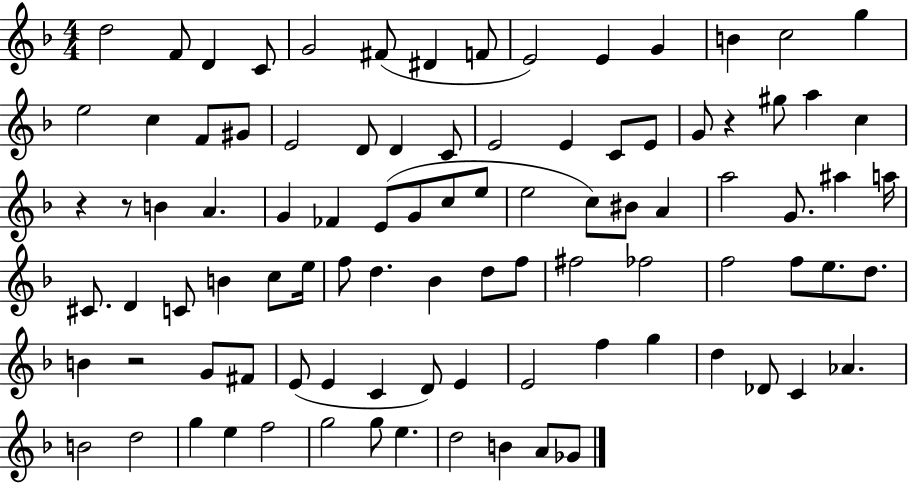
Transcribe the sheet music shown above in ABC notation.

X:1
T:
M:4/4
L:1/8
K:F
d4 F D2 C | G4 (^F ^D2 =F | E4) E2 G2 | =B2 c4 g2 |
e4 c2 F ^G | E4 D D2 C | E4 E2 C E | G z2 ^g a2 c2 |
z2 z =B2 A3 | G2 _F2 (E G c e | e4 c) ^B A2 | a4 G3/2 ^a2 =a/2 |
^C3/2 D2 =C =B2 =c e/2 | f d3 B2 d f | ^f4 _f4 | f4 f e3/2 d3/2 |
=B2 z4 G ^F | (E E2 C2 D) E2 | E4 f2 g2 | d2 _D C2 _A3 |
=B4 d4 | g2 e2 f4 | g4 g e3 | d4 =B2 A _G |]